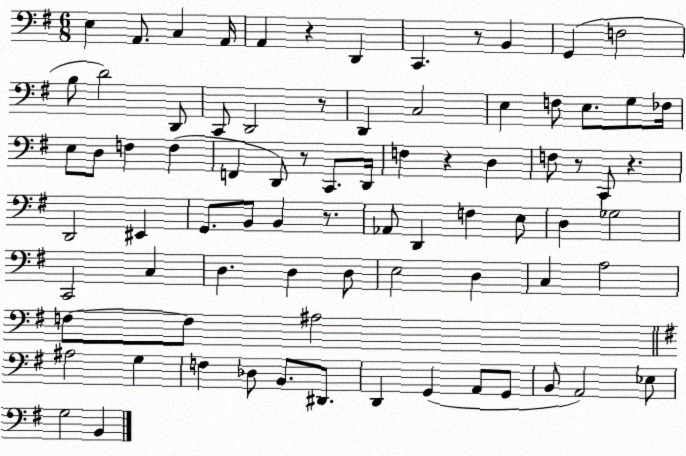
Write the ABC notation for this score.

X:1
T:
M:6/8
L:1/8
K:G clef=bass
E,2 A,,3/2 C,2 A,,/2 | A,,2 z2 D,,2 | C,,3 z B,,2 | (G,,2 =F,4 |
B, D4) D,, | C,, D,,4 z | D,,2 C,4 | E,2 =F, E,3/2 G, _F,/2 |
E, D, =F,2 (=F,2 | =F,,2 D,,) z C,,3/2 D,,/2 | =F,2 z2 D,2 | =F, z C,, z3 |
D,,4 ^E,,2 | G,,3/2 B,, B,,2 z3/2 | _A,, D,,2 =F,2 E, | D,2 _G,4 |
C,,4 C,2 | D,3 D,2 D, | E,4 D,2 | C,2 A,4 |
=F,- =F, ^A,4 ||
K:Em clef=bass
^A,4 G,2 | =F,2 _D, B,,3/2 ^D,,3/2 | D,,2 (G,,2 A,, G,, | B,, A,,4) _E, |
G,4 B,,2 |]